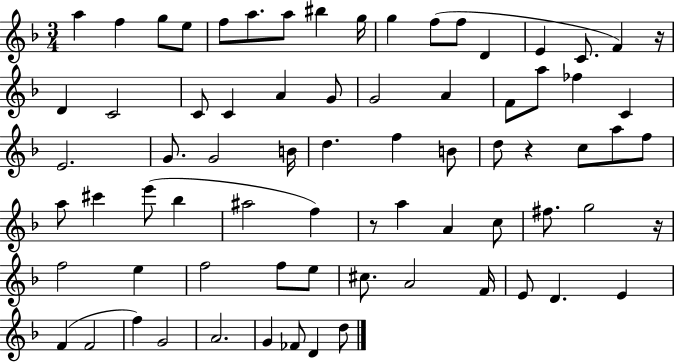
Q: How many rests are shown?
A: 4